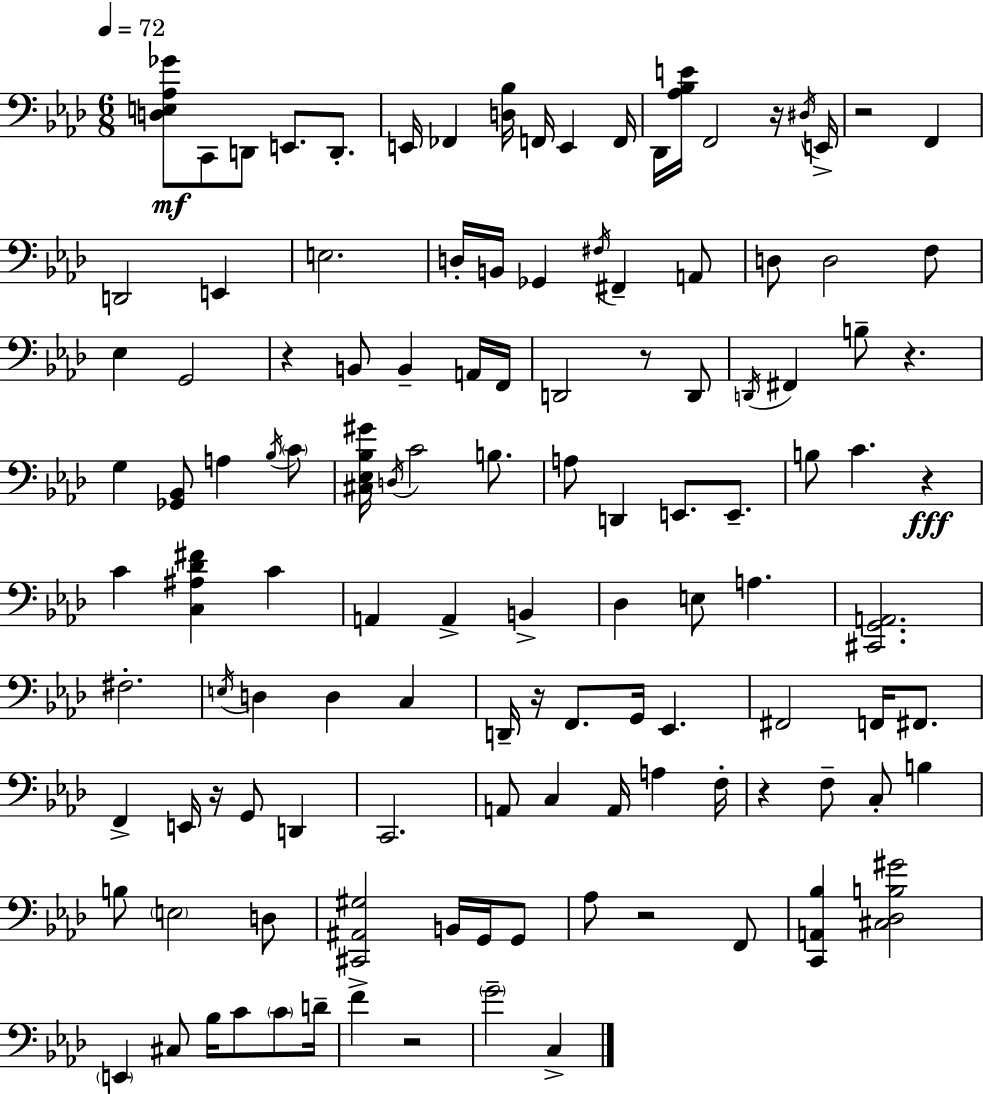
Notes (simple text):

[D3,E3,Ab3,Gb4]/e C2/e D2/e E2/e. D2/e. E2/s Fb2/q [D3,Bb3]/s F2/s E2/q F2/s Db2/s [Ab3,Bb3,E4]/s F2/h R/s {D#3/s} E2/s R/h F2/q D2/h E2/q E3/h. D3/s B2/s Gb2/q {F#3/s} F#2/q A2/e D3/e D3/h F3/e Eb3/q G2/h R/q B2/e B2/q A2/s F2/s D2/h R/e D2/e {D2/s} F#2/q B3/e R/q. G3/q [Gb2,Bb2]/e A3/q {Bb3/s} C4/e [C#3,Eb3,Bb3,G#4]/s {D3/s} C4/h B3/e. A3/e D2/q E2/e. E2/e. B3/e C4/q. R/q C4/q [C3,A#3,Db4,F#4]/q C4/q A2/q A2/q B2/q Db3/q E3/e A3/q. [C#2,G2,A2]/h. F#3/h. {E3/s} D3/q D3/q C3/q D2/s R/s F2/e. G2/s Eb2/q. F#2/h F2/s F#2/e. F2/q E2/s R/s G2/e D2/q C2/h. A2/e C3/q A2/s A3/q F3/s R/q F3/e C3/e B3/q B3/e E3/h D3/e [C#2,A#2,G#3]/h B2/s G2/s G2/e Ab3/e R/h F2/e [C2,A2,Bb3]/q [C#3,Db3,B3,G#4]/h E2/q C#3/e Bb3/s C4/e C4/e D4/s F4/q R/h G4/h C3/q